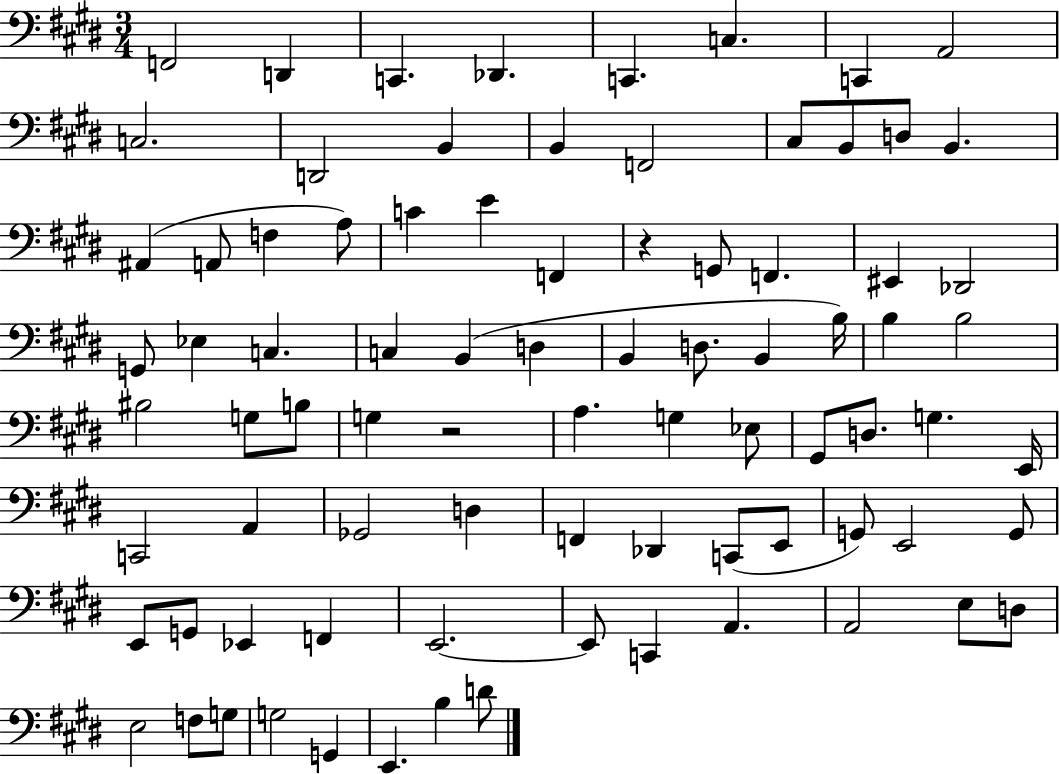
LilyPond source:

{
  \clef bass
  \numericTimeSignature
  \time 3/4
  \key e \major
  f,2 d,4 | c,4. des,4. | c,4. c4. | c,4 a,2 | \break c2. | d,2 b,4 | b,4 f,2 | cis8 b,8 d8 b,4. | \break ais,4( a,8 f4 a8) | c'4 e'4 f,4 | r4 g,8 f,4. | eis,4 des,2 | \break g,8 ees4 c4. | c4 b,4( d4 | b,4 d8. b,4 b16) | b4 b2 | \break bis2 g8 b8 | g4 r2 | a4. g4 ees8 | gis,8 d8. g4. e,16 | \break c,2 a,4 | ges,2 d4 | f,4 des,4 c,8( e,8 | g,8) e,2 g,8 | \break e,8 g,8 ees,4 f,4 | e,2.~ | e,8 c,4 a,4. | a,2 e8 d8 | \break e2 f8 g8 | g2 g,4 | e,4. b4 d'8 | \bar "|."
}